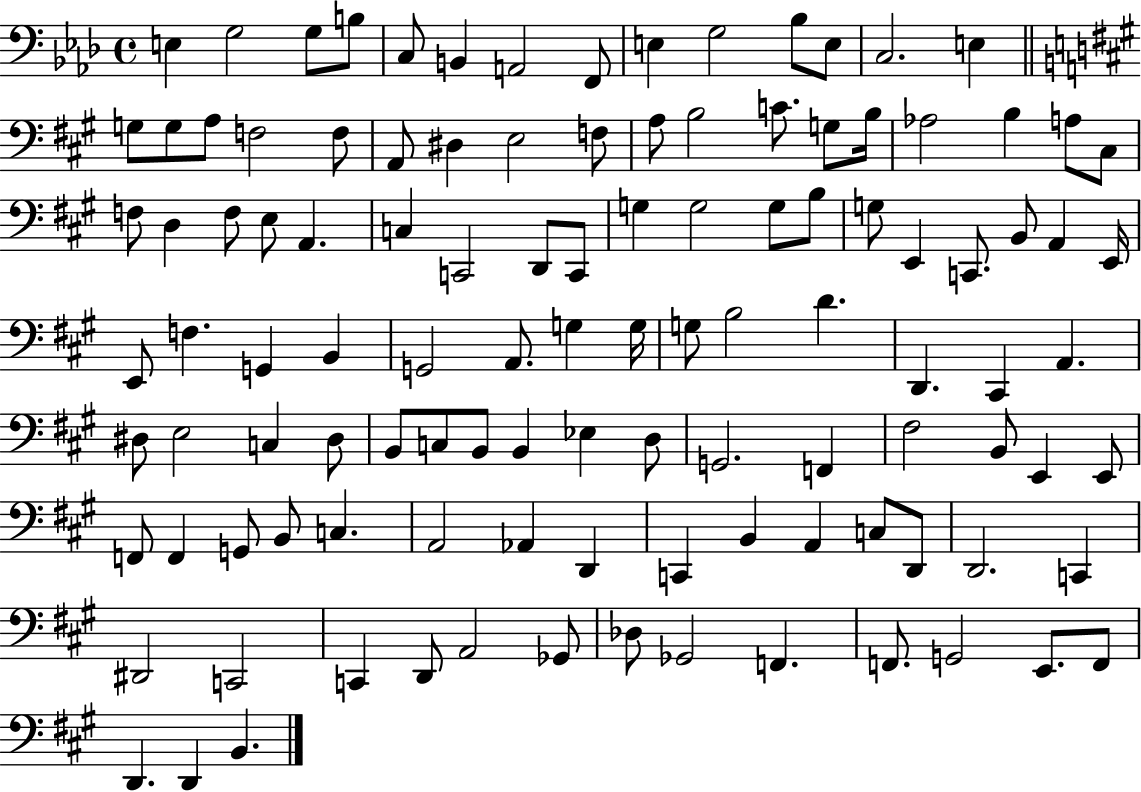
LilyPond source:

{
  \clef bass
  \time 4/4
  \defaultTimeSignature
  \key aes \major
  e4 g2 g8 b8 | c8 b,4 a,2 f,8 | e4 g2 bes8 e8 | c2. e4 | \break \bar "||" \break \key a \major g8 g8 a8 f2 f8 | a,8 dis4 e2 f8 | a8 b2 c'8. g8 b16 | aes2 b4 a8 cis8 | \break f8 d4 f8 e8 a,4. | c4 c,2 d,8 c,8 | g4 g2 g8 b8 | g8 e,4 c,8. b,8 a,4 e,16 | \break e,8 f4. g,4 b,4 | g,2 a,8. g4 g16 | g8 b2 d'4. | d,4. cis,4 a,4. | \break dis8 e2 c4 dis8 | b,8 c8 b,8 b,4 ees4 d8 | g,2. f,4 | fis2 b,8 e,4 e,8 | \break f,8 f,4 g,8 b,8 c4. | a,2 aes,4 d,4 | c,4 b,4 a,4 c8 d,8 | d,2. c,4 | \break dis,2 c,2 | c,4 d,8 a,2 ges,8 | des8 ges,2 f,4. | f,8. g,2 e,8. f,8 | \break d,4. d,4 b,4. | \bar "|."
}